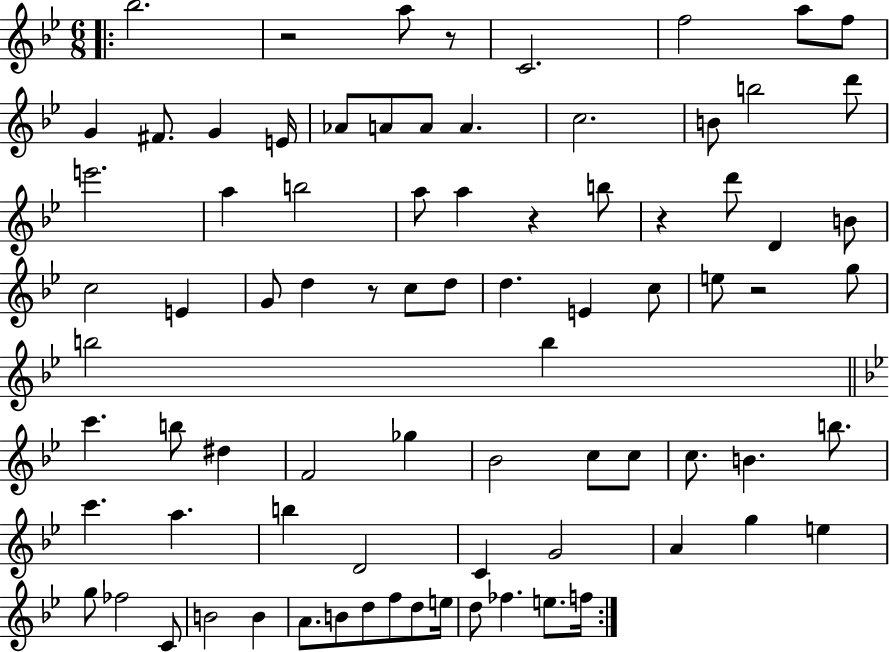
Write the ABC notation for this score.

X:1
T:
M:6/8
L:1/8
K:Bb
|: b6 | z4 a z | C6 | f4 a f |
G2 ^F3/2 G2 =E/2 | _A =A =A =A3 | c6 | =B =b4 d' |
=e'6 | a2 =b4 | a a2 z2 =b | z2 d' D2 =B |
c4 =E2 | G d2 z c d | d3 =E2 c | =e z4 g |
=b4 =b2 ||
K:Bb
c'3 =b ^d2 | F4 _g2 | B4 c c | c3/2 =B3 =b3/2 |
c'3 a3 | =b2 D4 | C2 G4 | A2 g2 =e2 |
g _f4 C | =B4 =B2 | A3/2 =B d f d =e/2 | d _f3 =e3/2 =f/2 :|